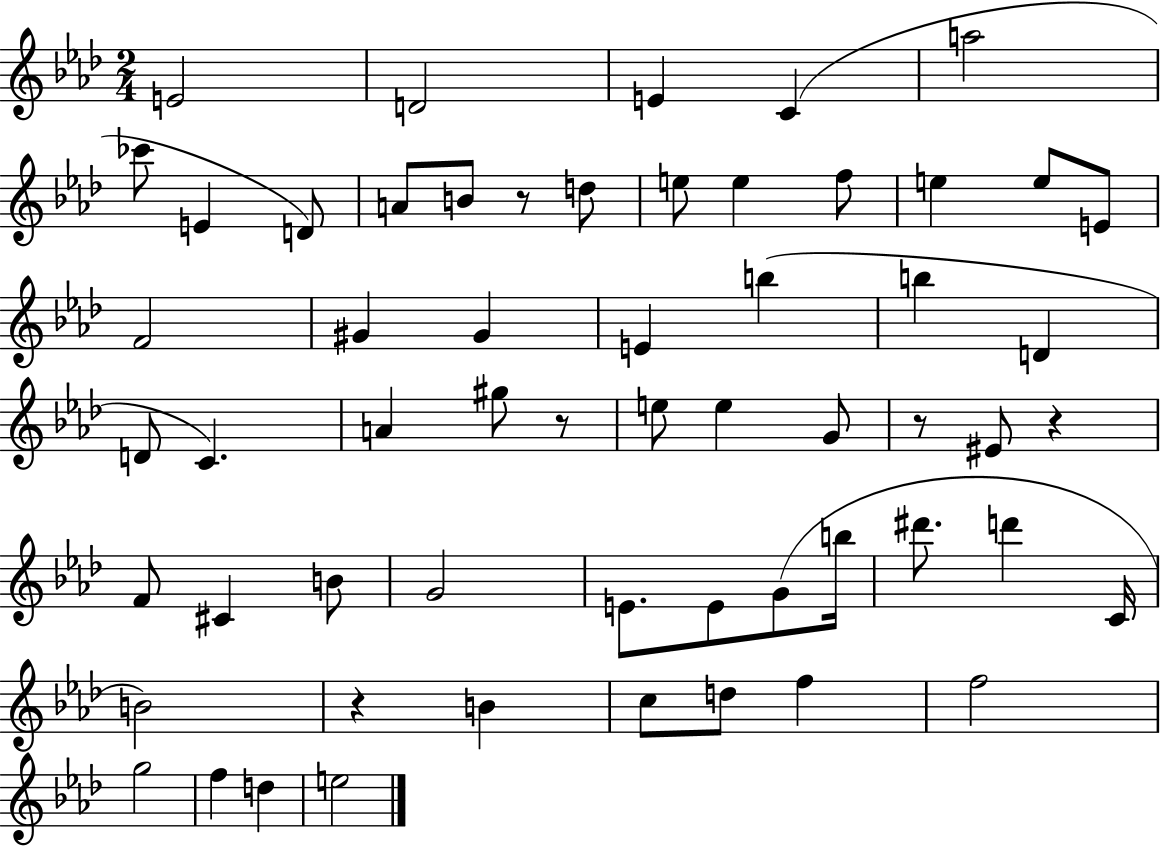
E4/h D4/h E4/q C4/q A5/h Cb6/e E4/q D4/e A4/e B4/e R/e D5/e E5/e E5/q F5/e E5/q E5/e E4/e F4/h G#4/q G#4/q E4/q B5/q B5/q D4/q D4/e C4/q. A4/q G#5/e R/e E5/e E5/q G4/e R/e E#4/e R/q F4/e C#4/q B4/e G4/h E4/e. E4/e G4/e B5/s D#6/e. D6/q C4/s B4/h R/q B4/q C5/e D5/e F5/q F5/h G5/h F5/q D5/q E5/h